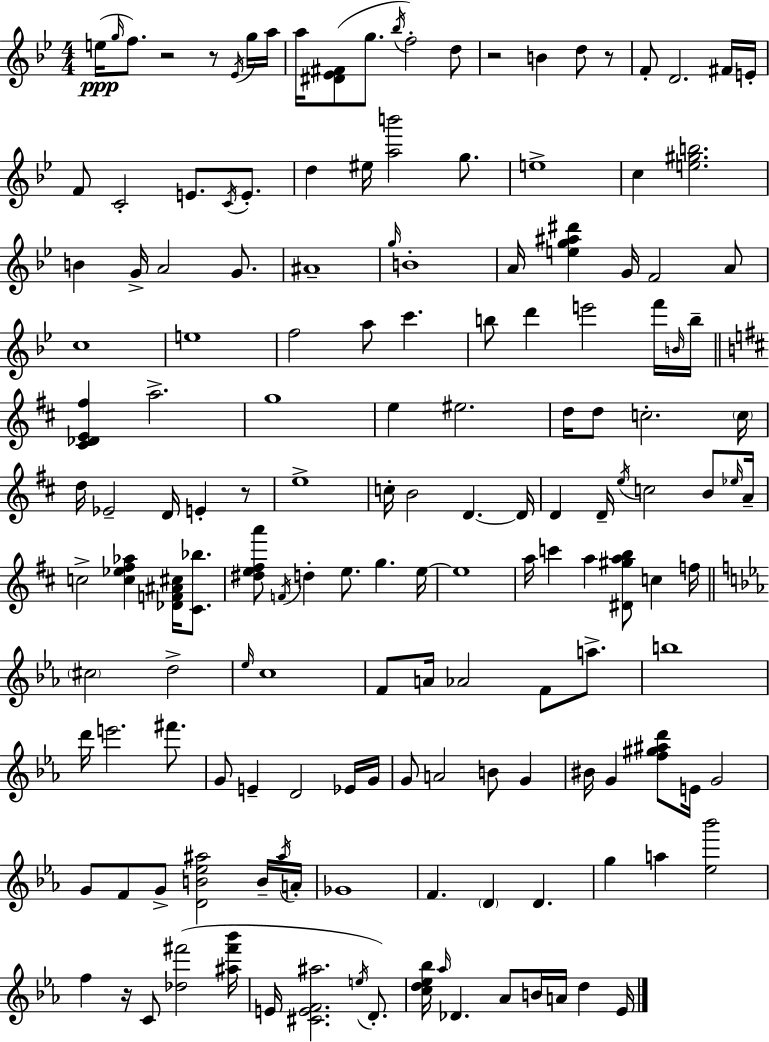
{
  \clef treble
  \numericTimeSignature
  \time 4/4
  \key g \minor
  e''16(\ppp \grace { g''16 } f''8.) r2 r8 \acciaccatura { ees'16 } g''16 a''16 | a''16 <dis' ees' fis'>8( g''8. \acciaccatura { bes''16 } f''2-.) d''8 | r2 b'4 d''8 r8 | f'8-. d'2. fis'16 e'16-. | \break f'8 c'2-. e'8. \acciaccatura { c'16 } e'8.-. | d''4 eis''16 <a'' b'''>2 g''8. | e''1-> | c''4 <e'' gis'' b''>2. | \break b'4 g'16-> a'2 g'8. | ais'1-- | \grace { g''16 } b'1-. | a'16 <e'' g'' ais'' dis'''>4 g'16 f'2 a'8 | \break c''1 | e''1 | f''2 a''8 c'''4. | b''8 d'''4 e'''2 f'''16 \grace { b'16 } b''16-- | \break \bar "||" \break \key d \major <cis' des' e' fis''>4 a''2.-> | g''1 | e''4 eis''2. | d''16 d''8 c''2.-. \parenthesize c''16 | \break d''16 ees'2-- d'16 e'4-. r8 | e''1-> | c''16-. b'2 d'4.~ d'16 | d'4 d'16-- \acciaccatura { e''16 } c''2 b'8 \grace { ees''16 } a'16-- | \break c''2-> <c'' ees'' fis'' aes''>4 <des' f' ais' cis''>16 <cis' bes''>8. | <dis'' e'' fis'' a'''>8 \acciaccatura { f'16 } d''4-. e''8. g''4. e''16~ | e''1 | a''16 c'''4 a''4 <dis' gis'' a'' b''>8 c''4 f''16 | \break \bar "||" \break \key c \minor \parenthesize cis''2 d''2-> | \grace { ees''16 } c''1 | f'8 a'16 aes'2 f'8 a''8.-> | b''1 | \break d'''16 e'''2. fis'''8. | g'8 e'4-- d'2 ees'16 g'16 | g'8 a'2 b'8 g'4 | bis'16 g'4 <f'' gis'' ais'' d'''>8 e'16 g'2 | \break g'8 f'8 g'8-> <d' b' ees'' ais''>2 b'16-- \acciaccatura { ais''16 } a'16-. | ges'1 | f'4. \parenthesize d'4 d'4. | g''4 a''4 <ees'' bes'''>2 | \break f''4 r16 c'8 <des'' fis'''>2( <ais'' fis''' bes'''>16 | e'16 <cis' e' f' ais''>2. \acciaccatura { e''16 }) d'8.-. | <c'' d'' ees'' bes''>16 \grace { aes''16 } des'4. aes'8 b'16 a'16 d''4 ees'16 | \bar "|."
}